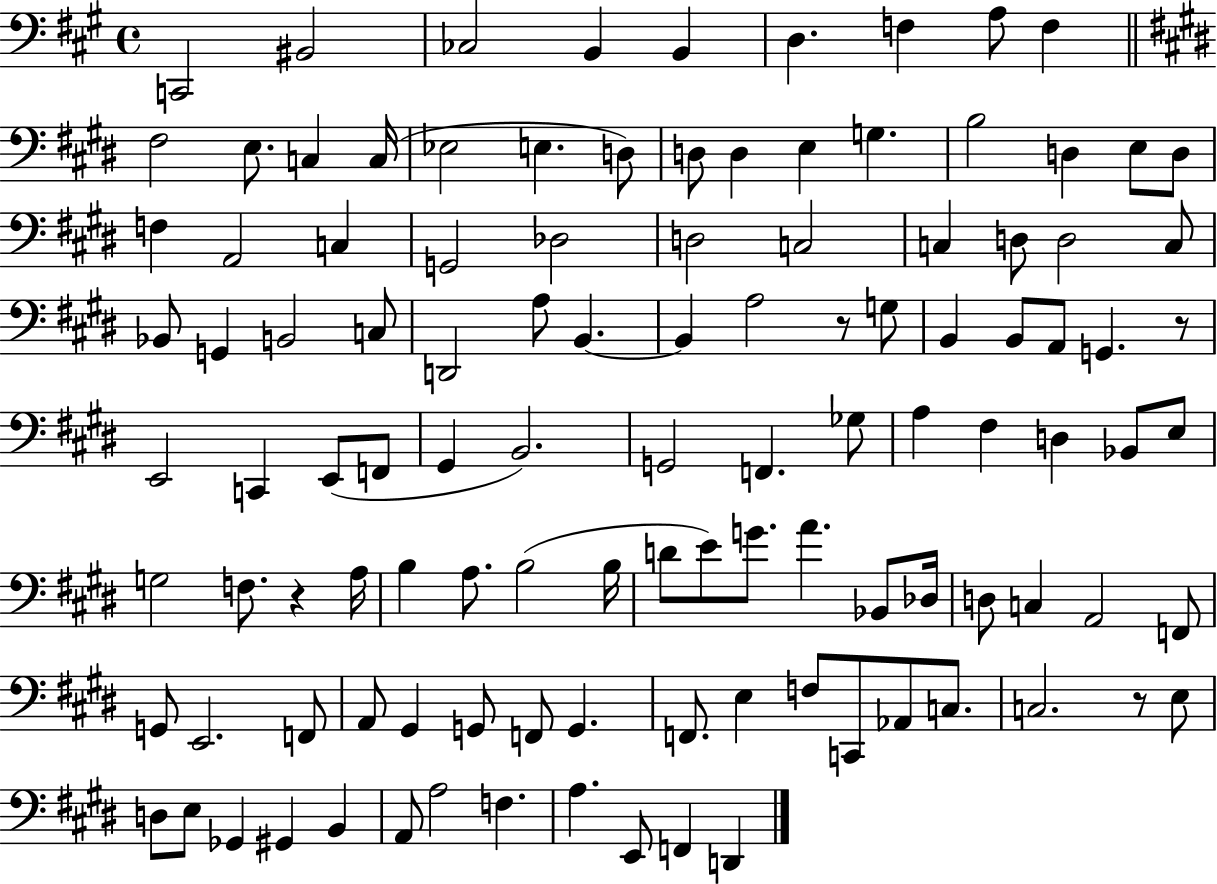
{
  \clef bass
  \time 4/4
  \defaultTimeSignature
  \key a \major
  c,2 bis,2 | ces2 b,4 b,4 | d4. f4 a8 f4 | \bar "||" \break \key e \major fis2 e8. c4 c16( | ees2 e4. d8) | d8 d4 e4 g4. | b2 d4 e8 d8 | \break f4 a,2 c4 | g,2 des2 | d2 c2 | c4 d8 d2 c8 | \break bes,8 g,4 b,2 c8 | d,2 a8 b,4.~ | b,4 a2 r8 g8 | b,4 b,8 a,8 g,4. r8 | \break e,2 c,4 e,8( f,8 | gis,4 b,2.) | g,2 f,4. ges8 | a4 fis4 d4 bes,8 e8 | \break g2 f8. r4 a16 | b4 a8. b2( b16 | d'8 e'8) g'8. a'4. bes,8 des16 | d8 c4 a,2 f,8 | \break g,8 e,2. f,8 | a,8 gis,4 g,8 f,8 g,4. | f,8. e4 f8 c,8 aes,8 c8. | c2. r8 e8 | \break d8 e8 ges,4 gis,4 b,4 | a,8 a2 f4. | a4. e,8 f,4 d,4 | \bar "|."
}